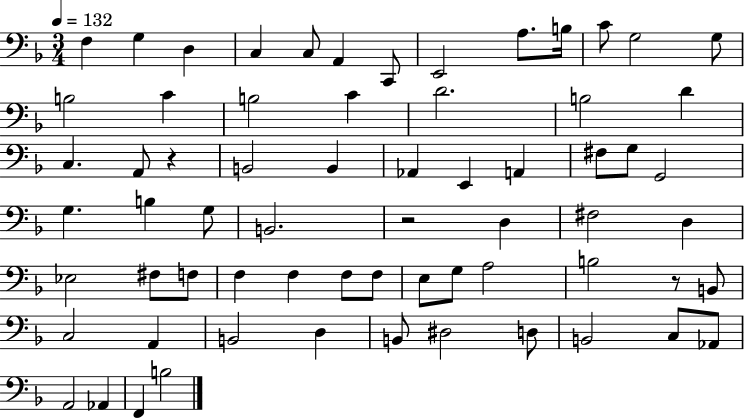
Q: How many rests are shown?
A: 3